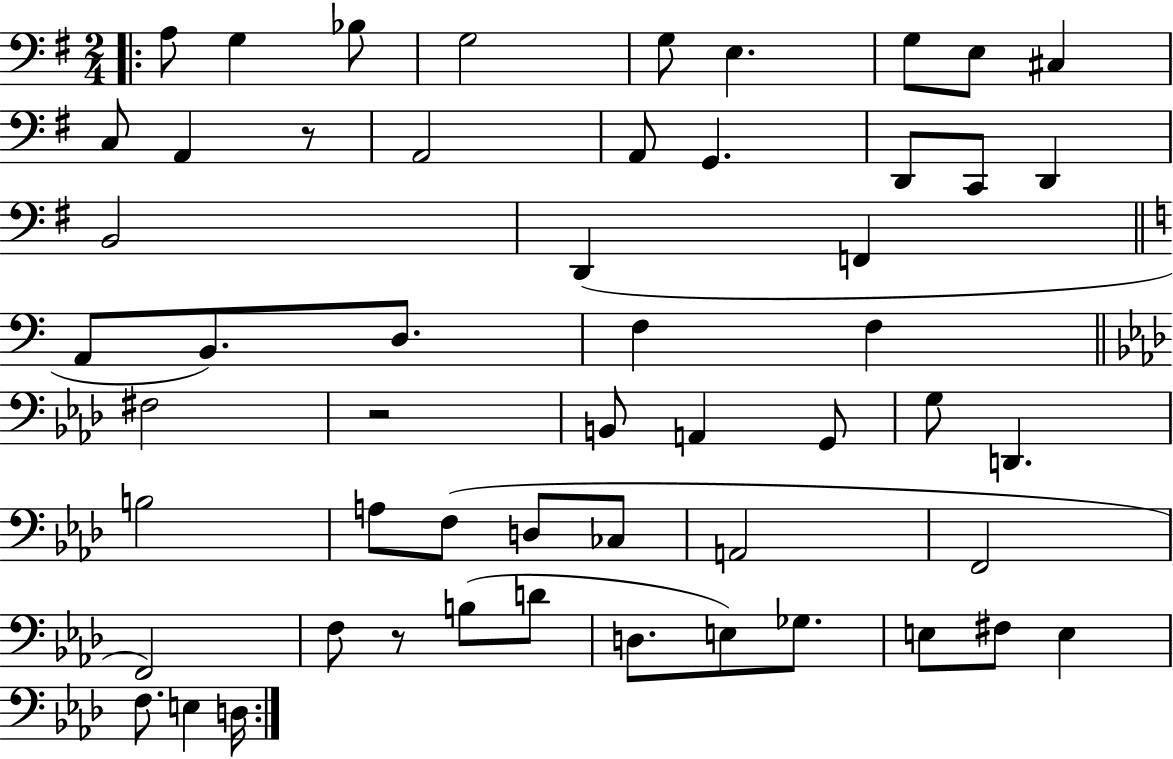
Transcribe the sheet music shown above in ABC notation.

X:1
T:
M:2/4
L:1/8
K:G clef=bass
|: A, G,2 _B, | G,4 | G, E,3 | G, E, ^C,2 |
C, A,,2 z | A,,4 | A,, G,,3 | D,, C,, D,,2 |
B,,4 | (D,,2 =F,,2 ||
K:C clef=bass
A,, B,,3/2) D,3/2 | F,2 F,2 ||
K:Ab clef=bass
^F,4 | z4 | =B,, =A,,2 G,, | G, =D,,3 |
=B,4 | =A, (F, =D, _C, | =A,,4 | F,,4 |
F,,4) | F, z (=B, =D | =D,3/2 =E,) _G,3/2 | =E, ^F, =E,2 |
F,3/2 =E,2 =D,/2 :|